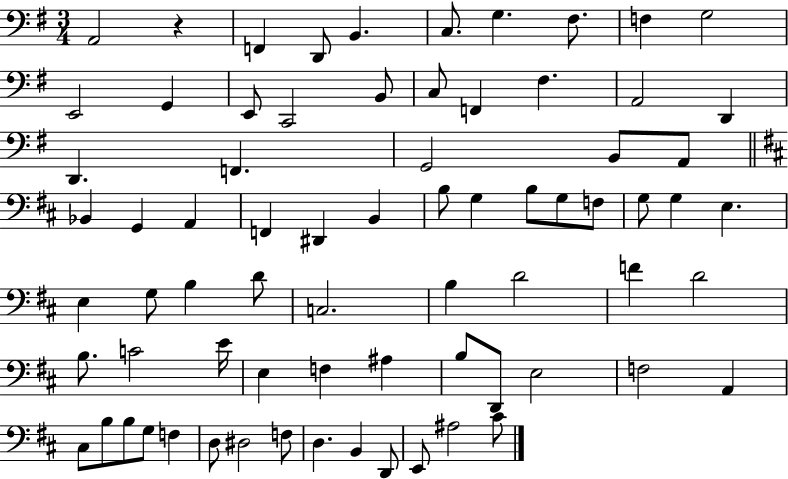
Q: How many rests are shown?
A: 1